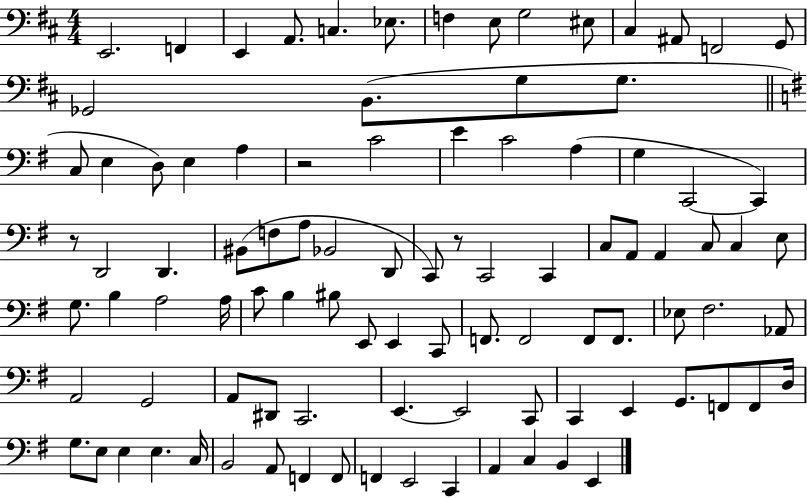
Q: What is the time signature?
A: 4/4